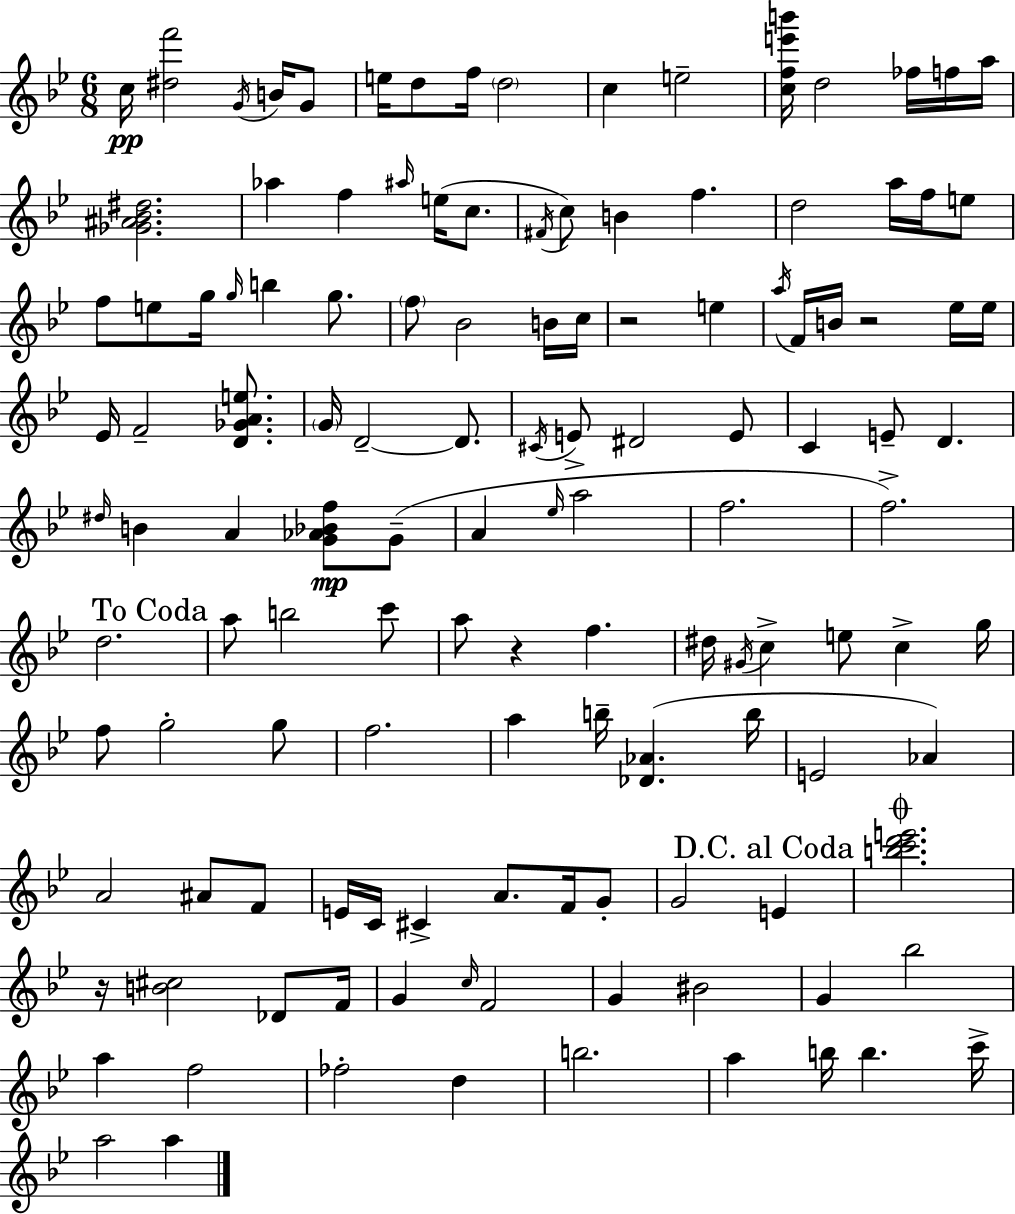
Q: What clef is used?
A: treble